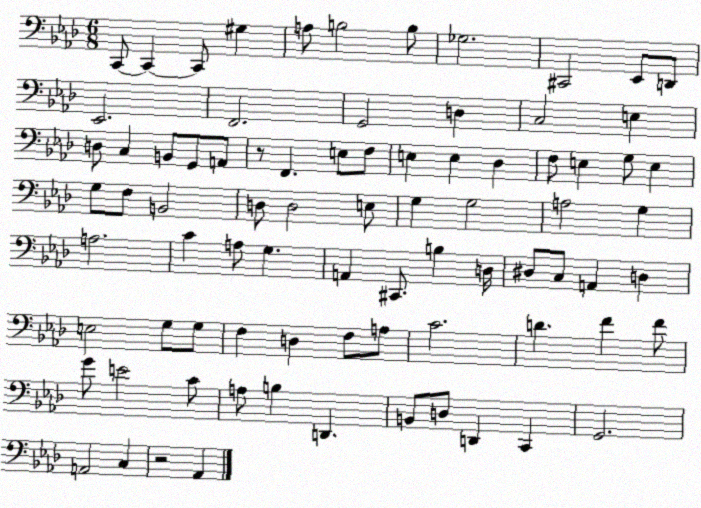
X:1
T:
M:6/8
L:1/8
K:Ab clef=bass
C,,- C,,2- C,, ^G,2 | =A, =B,4 =B, | _G,6 | ^C,,4 E,, =D,, |
E,,6 | F,,6 | G,,4 =D,2 | C,4 =E,2 |
=D, C,2 =B,, G,, =A,, | z F,,3 =E, F, | =E,2 =E,2 D,2 | F, =E,2 G, =E,2 |
G, F, =B,,4 | =D, =D,4 =E, | G,2 G,4 | =A,4 G,2 |
=A,6 | C2 =A, G,3 | =A,,2 ^C,,3/2 =B,2 =D,/2 | ^D, C, =A,,2 =D,2 |
=E,4 G, G, | F,2 =D,2 F, =A, | C6 | =D3 F2 F |
G =E4 C | =A, =B,2 =D,,3 | =B,, =D, =D,,2 C,,2 | G,,6 |
=A,,4 C,2 | z4 A,,2 |]